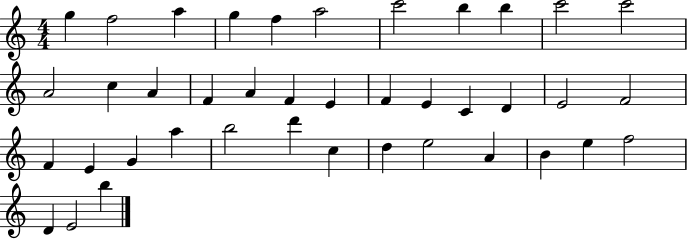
X:1
T:
M:4/4
L:1/8
K:C
g2 f4 a2 | g2 f2 a4 | c'4 b2 b2 | c'4 c'4 |
A4 c2 A2 | F2 A2 F2 E2 | F2 E2 C2 D2 | E4 F4 |
F2 E2 G2 a2 | b4 d'2 c2 | d2 e4 A2 | B2 e2 f4 |
D2 E4 b2 |]